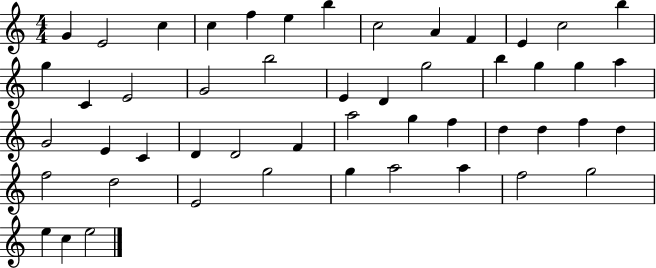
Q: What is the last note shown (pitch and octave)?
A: E5